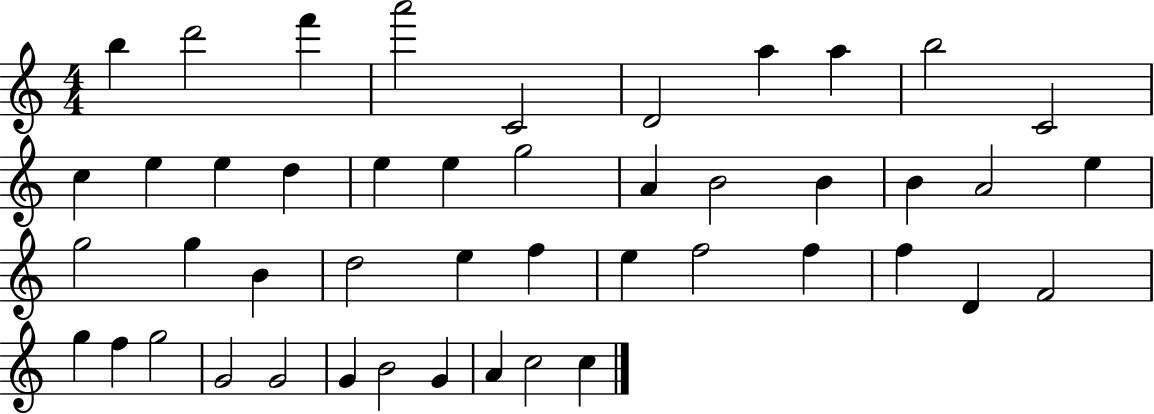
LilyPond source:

{
  \clef treble
  \numericTimeSignature
  \time 4/4
  \key c \major
  b''4 d'''2 f'''4 | a'''2 c'2 | d'2 a''4 a''4 | b''2 c'2 | \break c''4 e''4 e''4 d''4 | e''4 e''4 g''2 | a'4 b'2 b'4 | b'4 a'2 e''4 | \break g''2 g''4 b'4 | d''2 e''4 f''4 | e''4 f''2 f''4 | f''4 d'4 f'2 | \break g''4 f''4 g''2 | g'2 g'2 | g'4 b'2 g'4 | a'4 c''2 c''4 | \break \bar "|."
}